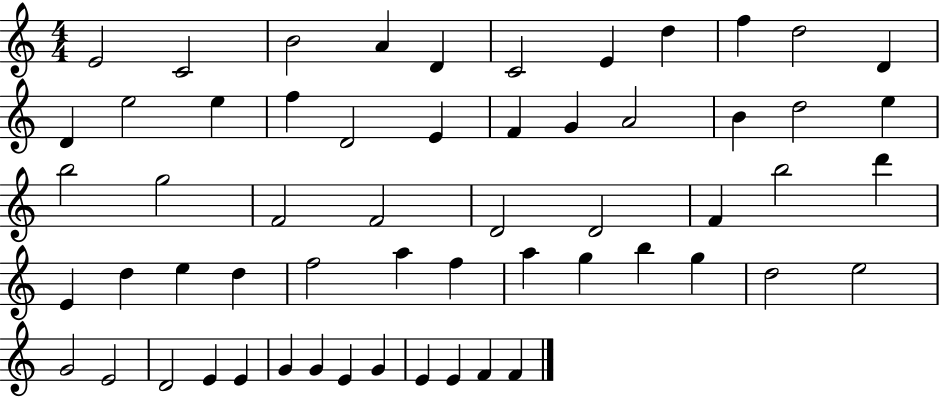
{
  \clef treble
  \numericTimeSignature
  \time 4/4
  \key c \major
  e'2 c'2 | b'2 a'4 d'4 | c'2 e'4 d''4 | f''4 d''2 d'4 | \break d'4 e''2 e''4 | f''4 d'2 e'4 | f'4 g'4 a'2 | b'4 d''2 e''4 | \break b''2 g''2 | f'2 f'2 | d'2 d'2 | f'4 b''2 d'''4 | \break e'4 d''4 e''4 d''4 | f''2 a''4 f''4 | a''4 g''4 b''4 g''4 | d''2 e''2 | \break g'2 e'2 | d'2 e'4 e'4 | g'4 g'4 e'4 g'4 | e'4 e'4 f'4 f'4 | \break \bar "|."
}